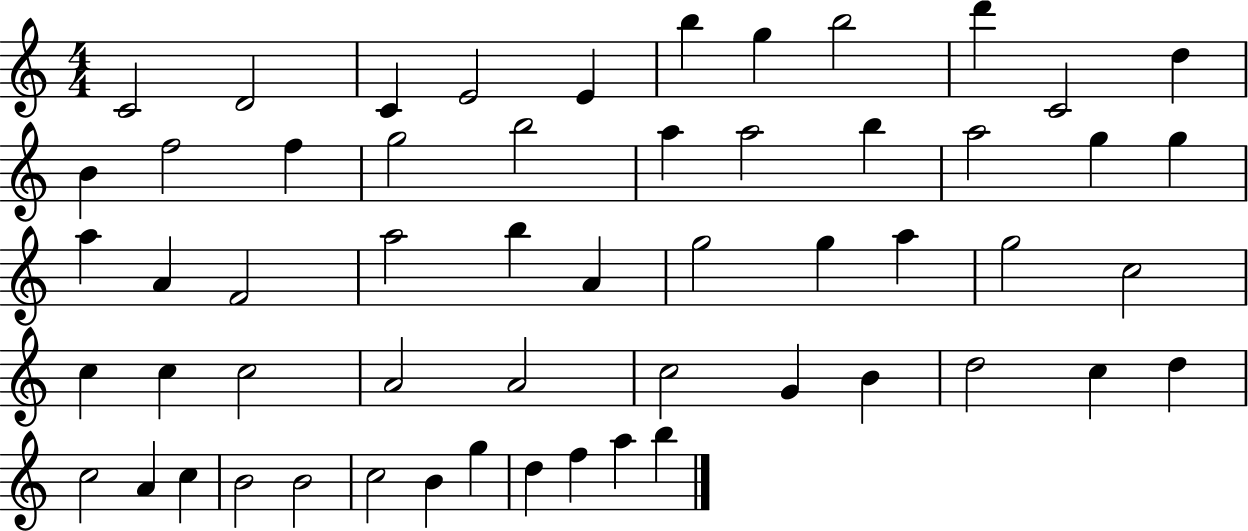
{
  \clef treble
  \numericTimeSignature
  \time 4/4
  \key c \major
  c'2 d'2 | c'4 e'2 e'4 | b''4 g''4 b''2 | d'''4 c'2 d''4 | \break b'4 f''2 f''4 | g''2 b''2 | a''4 a''2 b''4 | a''2 g''4 g''4 | \break a''4 a'4 f'2 | a''2 b''4 a'4 | g''2 g''4 a''4 | g''2 c''2 | \break c''4 c''4 c''2 | a'2 a'2 | c''2 g'4 b'4 | d''2 c''4 d''4 | \break c''2 a'4 c''4 | b'2 b'2 | c''2 b'4 g''4 | d''4 f''4 a''4 b''4 | \break \bar "|."
}